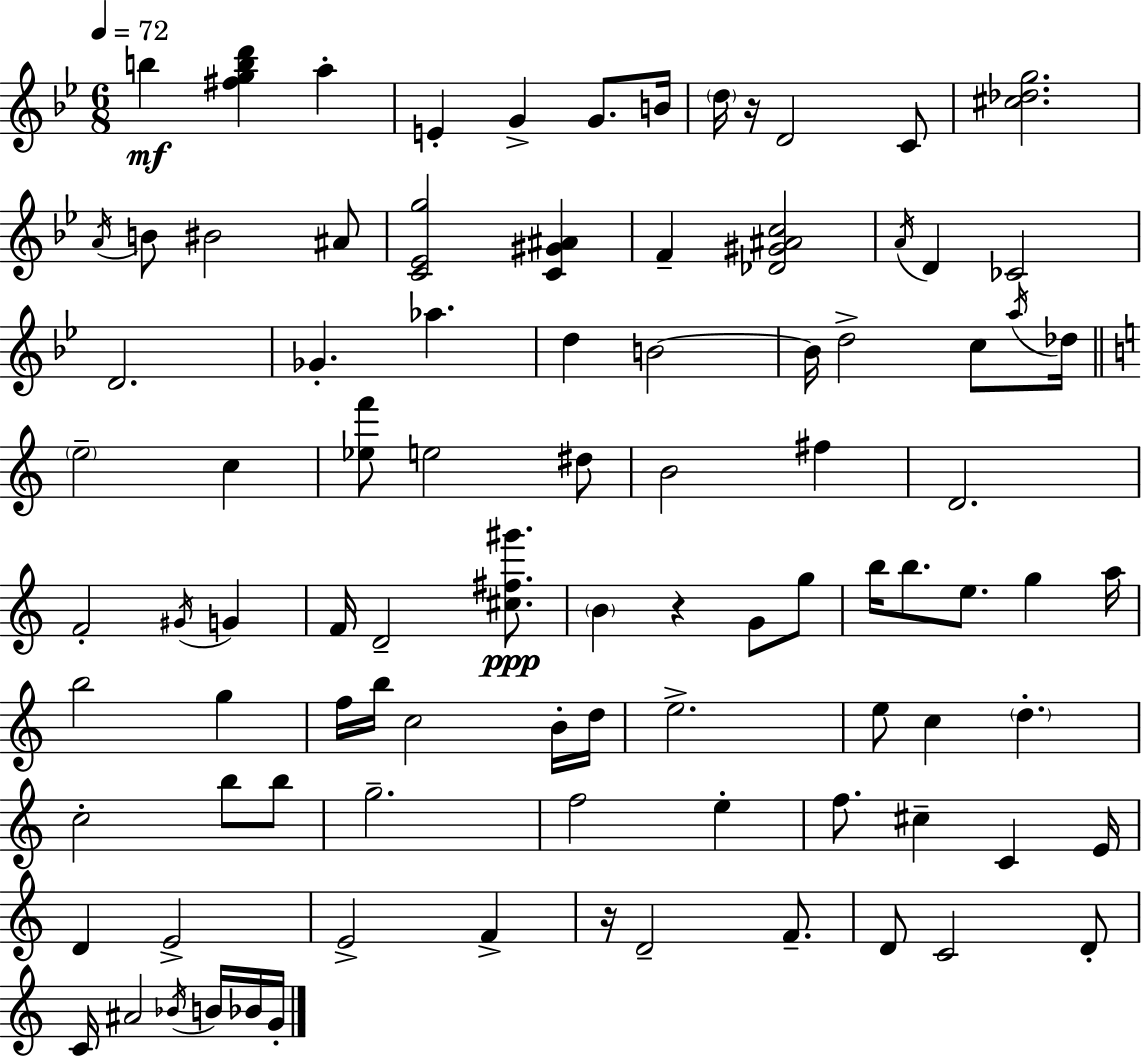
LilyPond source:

{
  \clef treble
  \numericTimeSignature
  \time 6/8
  \key bes \major
  \tempo 4 = 72
  b''4\mf <fis'' g'' b'' d'''>4 a''4-. | e'4-. g'4-> g'8. b'16 | \parenthesize d''16 r16 d'2 c'8 | <cis'' des'' g''>2. | \break \acciaccatura { a'16 } b'8 bis'2 ais'8 | <c' ees' g''>2 <c' gis' ais'>4 | f'4-- <des' gis' ais' c''>2 | \acciaccatura { a'16 } d'4 ces'2 | \break d'2. | ges'4.-. aes''4. | d''4 b'2~ | b'16 d''2-> c''8 \acciaccatura { a''16 } des''16 | \break \bar "||" \break \key c \major \parenthesize e''2-- c''4 | <ees'' f'''>8 e''2 dis''8 | b'2 fis''4 | d'2. | \break f'2-. \acciaccatura { gis'16 } g'4 | f'16 d'2-- <cis'' fis'' gis'''>8.\ppp | \parenthesize b'4 r4 g'8 g''8 | b''16 b''8. e''8. g''4 a''16 | \break b''2 g''4 | f''16 b''16 c''2 b'16-. d''16 | e''2.-> | e''8 c''4 \parenthesize d''4.-. | \break c''2-. b''8 b''8 | g''2.-- | f''2 e''4-. | f''8. cis''4-- c'4 e'16 | \break d'4 e'2-> | e'2-> f'4-> | r16 d'2-- f'8.-- | d'8 c'2 d'8-. | \break c'16 ais'2 \acciaccatura { bes'16 } b'16 bes'16 g'16-. | \bar "|."
}